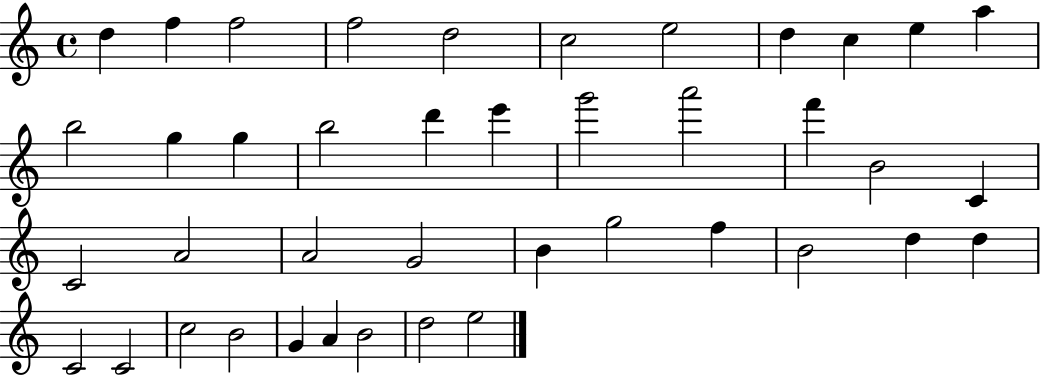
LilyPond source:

{
  \clef treble
  \time 4/4
  \defaultTimeSignature
  \key c \major
  d''4 f''4 f''2 | f''2 d''2 | c''2 e''2 | d''4 c''4 e''4 a''4 | \break b''2 g''4 g''4 | b''2 d'''4 e'''4 | g'''2 a'''2 | f'''4 b'2 c'4 | \break c'2 a'2 | a'2 g'2 | b'4 g''2 f''4 | b'2 d''4 d''4 | \break c'2 c'2 | c''2 b'2 | g'4 a'4 b'2 | d''2 e''2 | \break \bar "|."
}